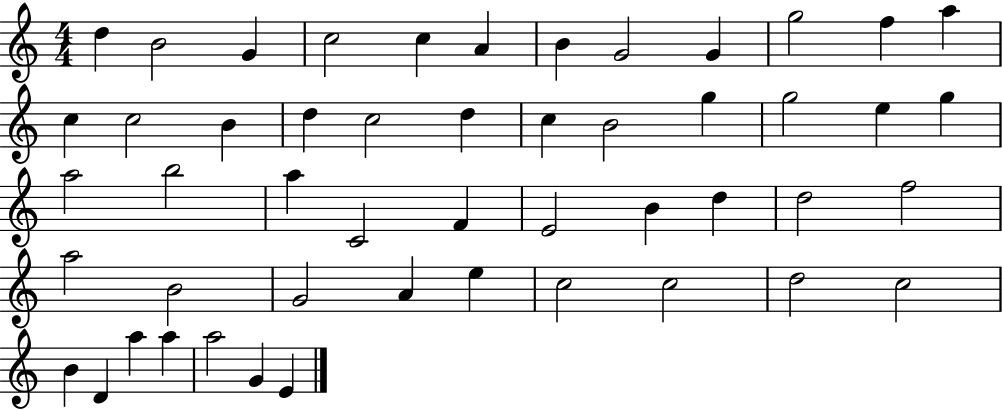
X:1
T:
M:4/4
L:1/8
K:C
d2 B4 G2 | c4 c2 A2 | B2 G4 G2 | g4 f2 a2 |
c2 c4 B2 | d2 c4 d2 | c2 B4 g2 | g4 e2 g2 |
a4 b4 | a2 C4 F2 | E4 B2 d2 | d4 f4 |
a4 B4 | G4 A2 e2 | c4 c4 | d4 c4 |
B2 D2 a2 a2 | a4 G2 E2 |]